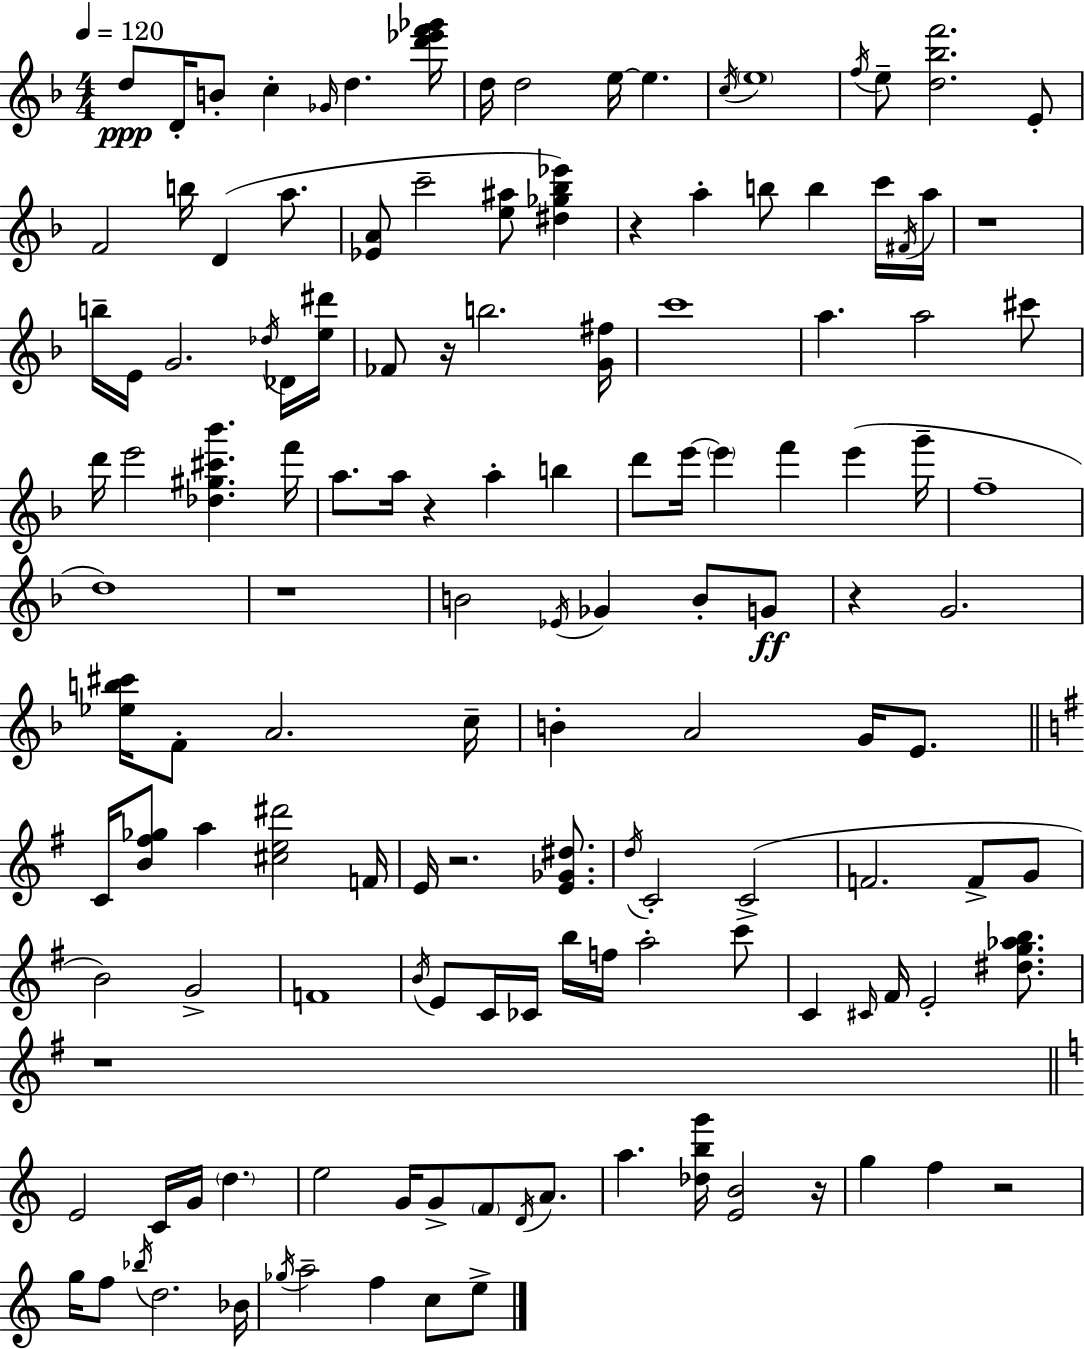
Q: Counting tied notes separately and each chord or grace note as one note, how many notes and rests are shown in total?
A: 138